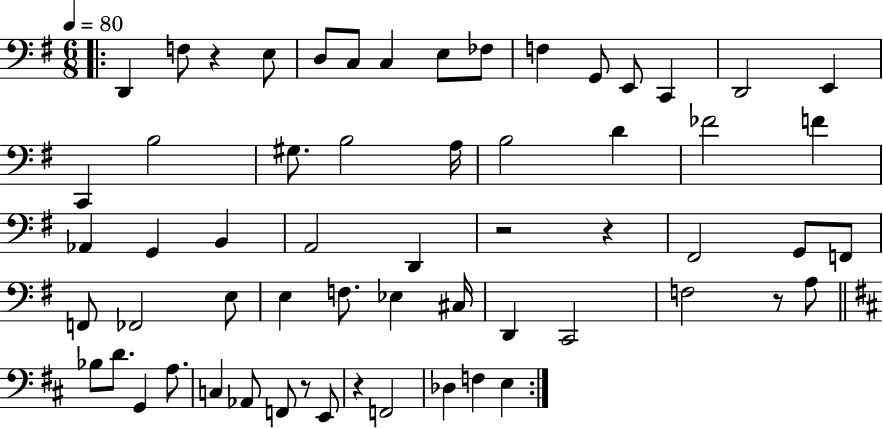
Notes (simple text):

D2/q F3/e R/q E3/e D3/e C3/e C3/q E3/e Fb3/e F3/q G2/e E2/e C2/q D2/h E2/q C2/q B3/h G#3/e. B3/h A3/s B3/h D4/q Fb4/h F4/q Ab2/q G2/q B2/q A2/h D2/q R/h R/q F#2/h G2/e F2/e F2/e Fb2/h E3/e E3/q F3/e. Eb3/q C#3/s D2/q C2/h F3/h R/e A3/e Bb3/e D4/e. G2/q A3/e. C3/q Ab2/e F2/e R/e E2/e R/q F2/h Db3/q F3/q E3/q